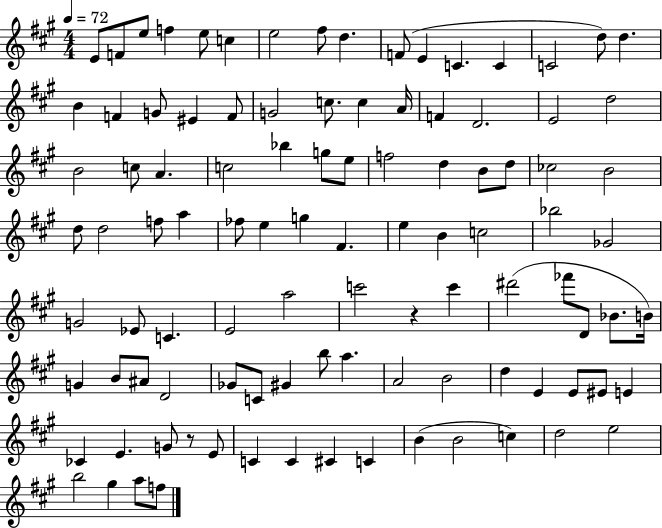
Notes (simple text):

E4/e F4/e E5/e F5/q E5/e C5/q E5/h F#5/e D5/q. F4/e E4/q C4/q. C4/q C4/h D5/e D5/q. B4/q F4/q G4/e E#4/q F4/e G4/h C5/e. C5/q A4/s F4/q D4/h. E4/h D5/h B4/h C5/e A4/q. C5/h Bb5/q G5/e E5/e F5/h D5/q B4/e D5/e Cb5/h B4/h D5/e D5/h F5/e A5/q Fb5/e E5/q G5/q F#4/q. E5/q B4/q C5/h Bb5/h Gb4/h G4/h Eb4/e C4/q. E4/h A5/h C6/h R/q C6/q D#6/h Fb6/e D4/e Bb4/e. B4/s G4/q B4/e A#4/e D4/h Gb4/e C4/e G#4/q B5/e A5/q. A4/h B4/h D5/q E4/q E4/e E#4/e E4/q Cb4/q E4/q. G4/e R/e E4/e C4/q C4/q C#4/q C4/q B4/q B4/h C5/q D5/h E5/h B5/h G#5/q A5/e F5/e